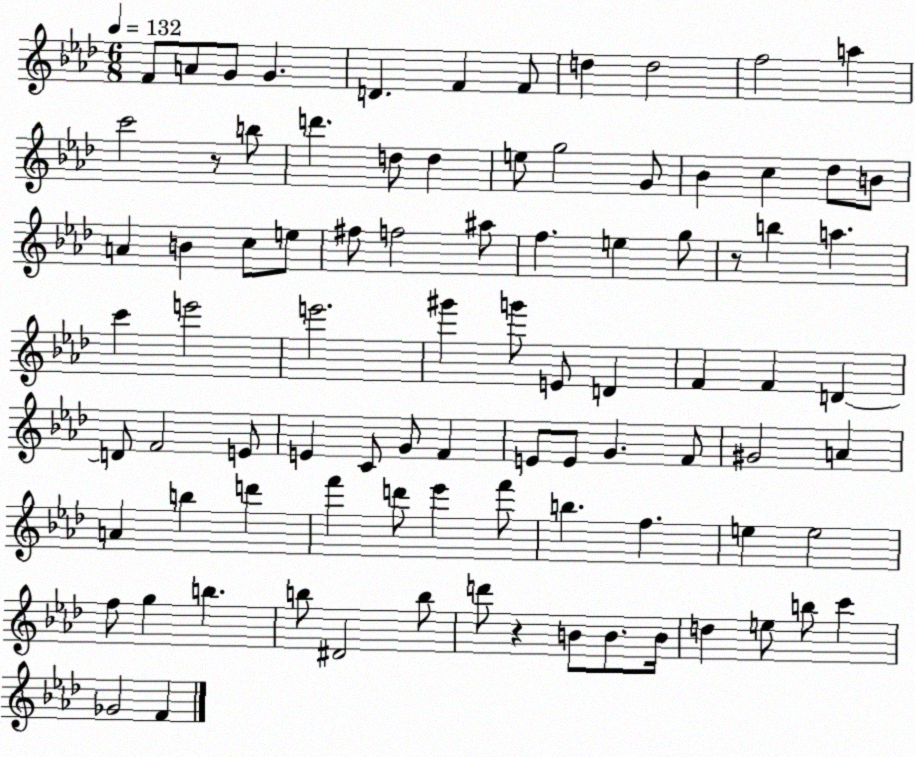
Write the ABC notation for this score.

X:1
T:
M:6/8
L:1/8
Q:1/4=132
K:Ab
F =A G G3 | =D3 F2 F | =d2 =d4 | f4 =a2 |
c'4 z =b | =d'3 =d =d2 | =e g4 G | B2 c2 d =B |
=A2 =B2 c =e | ^f =f4 ^a | f3 =e2 g | z =b2 =a3 |
c'2 =e'4 | =e'6 | ^g'2 =g' =E =D2 | F2 F2 =D2- |
=D F4 =E | =E2 C G F2 | =E =E G3 F | ^G4 =A2 |
=A2 =b2 =d'2 | f'2 =d' e'2 f' | =b3 f3 | =e2 =e4 |
f g2 =b3 | =b ^D4 =b | =d' z2 =B =B3/2 =B/2 | =d2 =e =b c'2 |
_G4 F2 |]